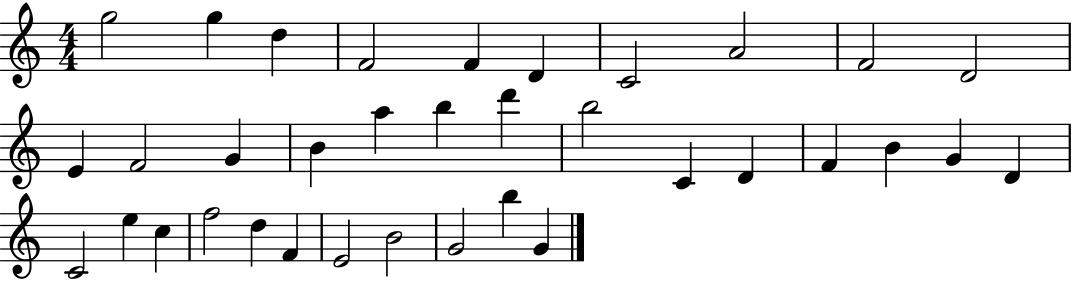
X:1
T:
M:4/4
L:1/8
K:C
g4 g2 d2 | F4 F2 D2 | C4 A4 | F4 D4 |
E2 F4 G2 | B2 a2 b2 d'2 | b4 C2 D2 | F2 B2 G2 D2 |
C4 e2 c2 | f4 d2 F2 | E4 B4 | G4 b2 G2 |]